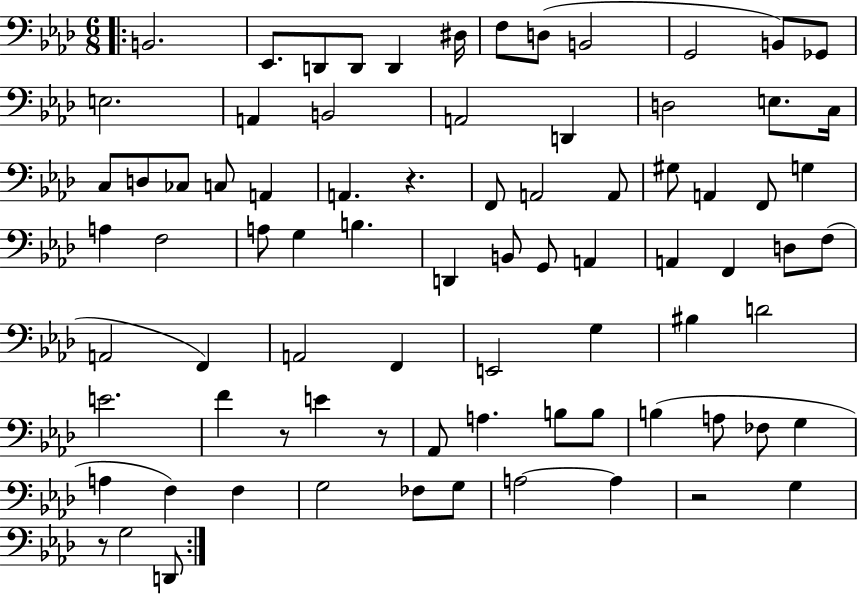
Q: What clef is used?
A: bass